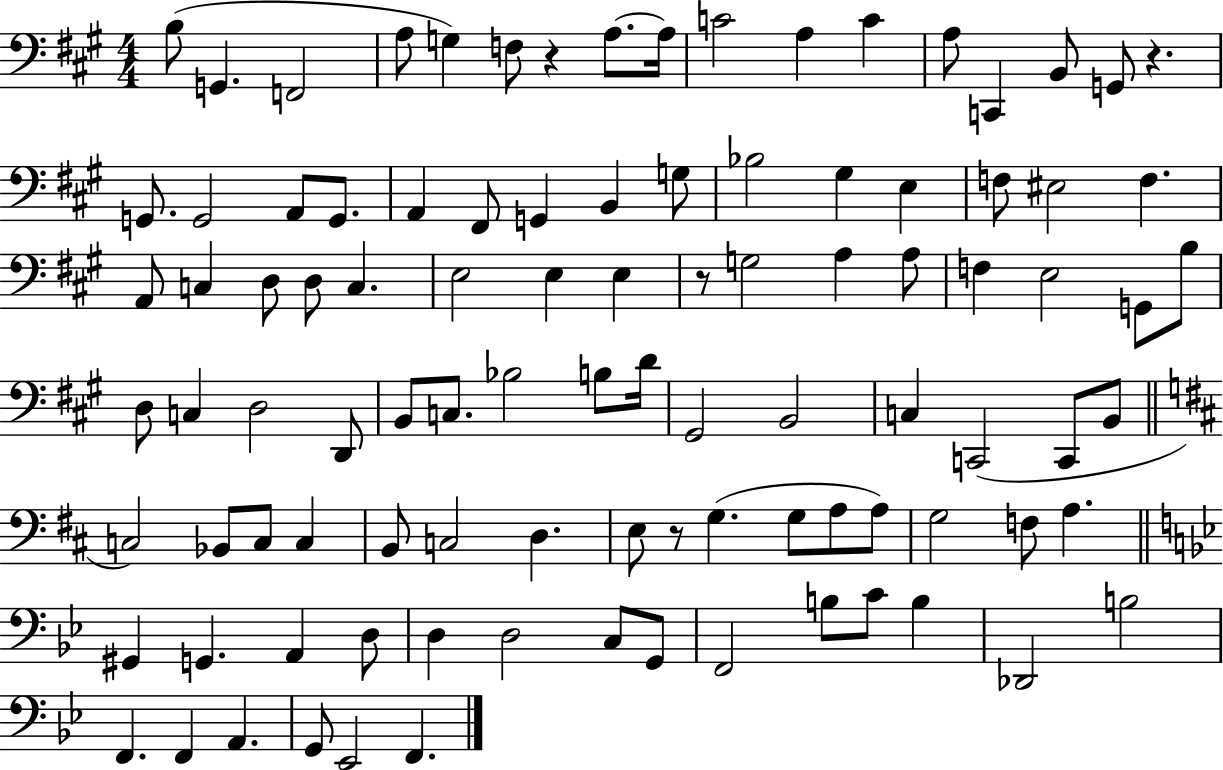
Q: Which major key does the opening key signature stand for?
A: A major